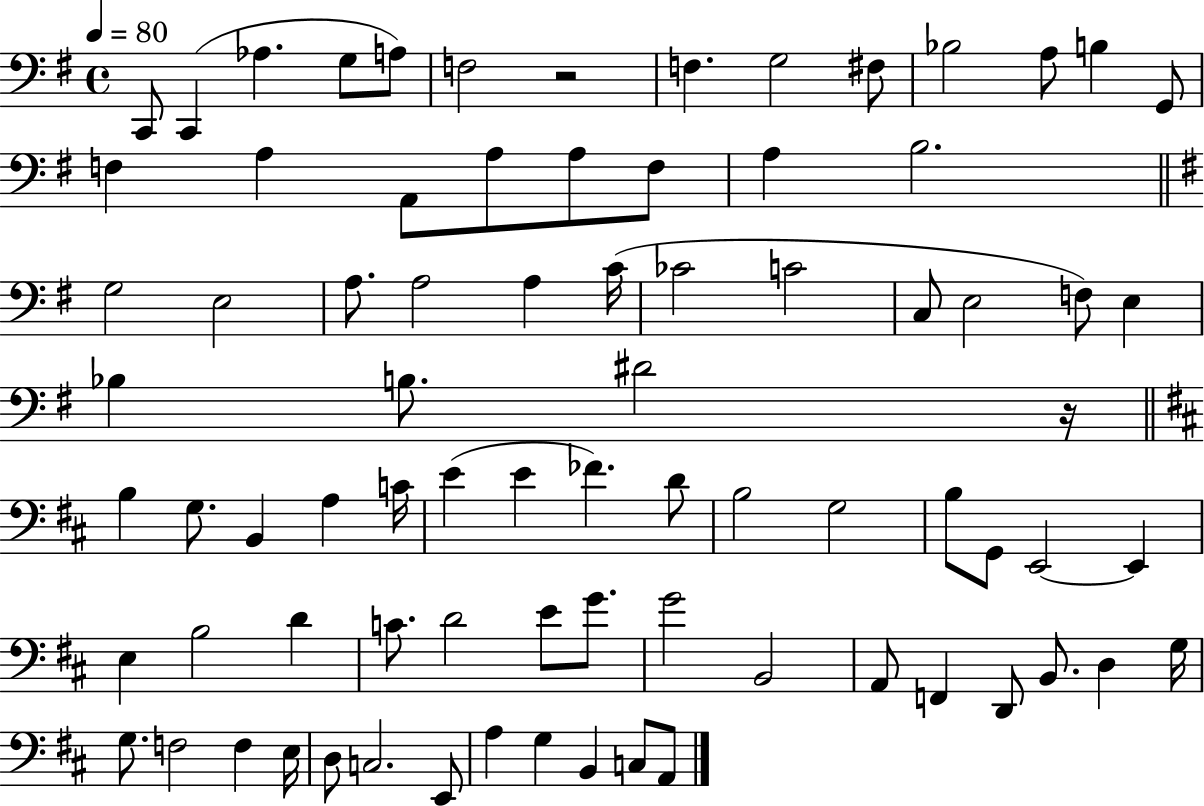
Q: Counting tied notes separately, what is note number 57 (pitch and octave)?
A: E4